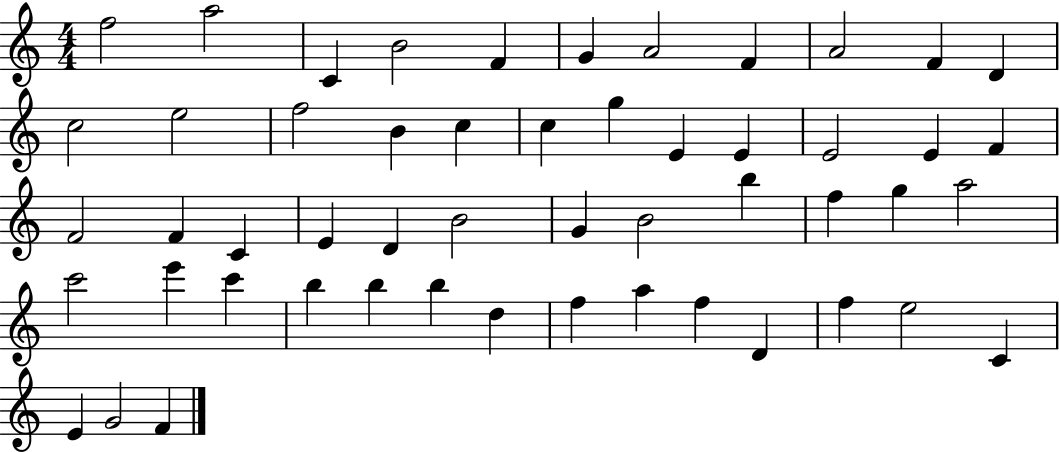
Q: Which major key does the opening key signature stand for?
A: C major